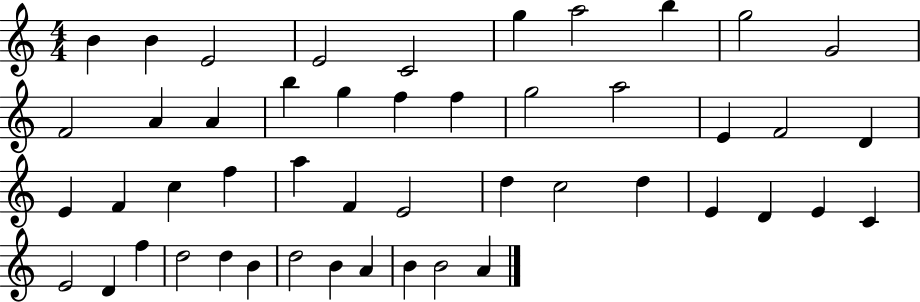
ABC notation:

X:1
T:
M:4/4
L:1/8
K:C
B2 B2 E4 | E4 C4 | g2 a4 b2 | g4 G4 |
F4 A2 A2 | b2 g2 f2 f2 | g4 a4 | E2 F4 D2 |
E2 F2 c2 f2 | a2 F2 E4 | d2 c4 d2 | E2 D2 E2 C2 |
E4 D2 f2 | d4 d2 B2 | d4 B2 A2 | B2 B4 A2 |]